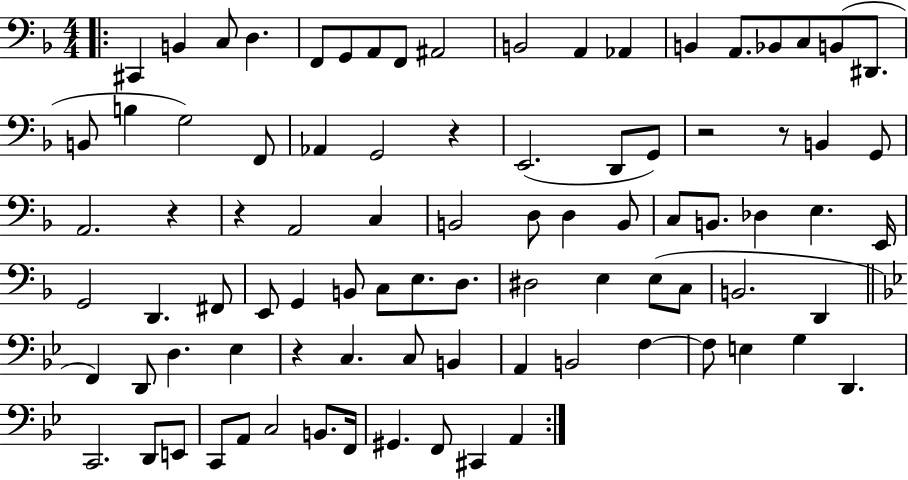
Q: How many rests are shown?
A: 6